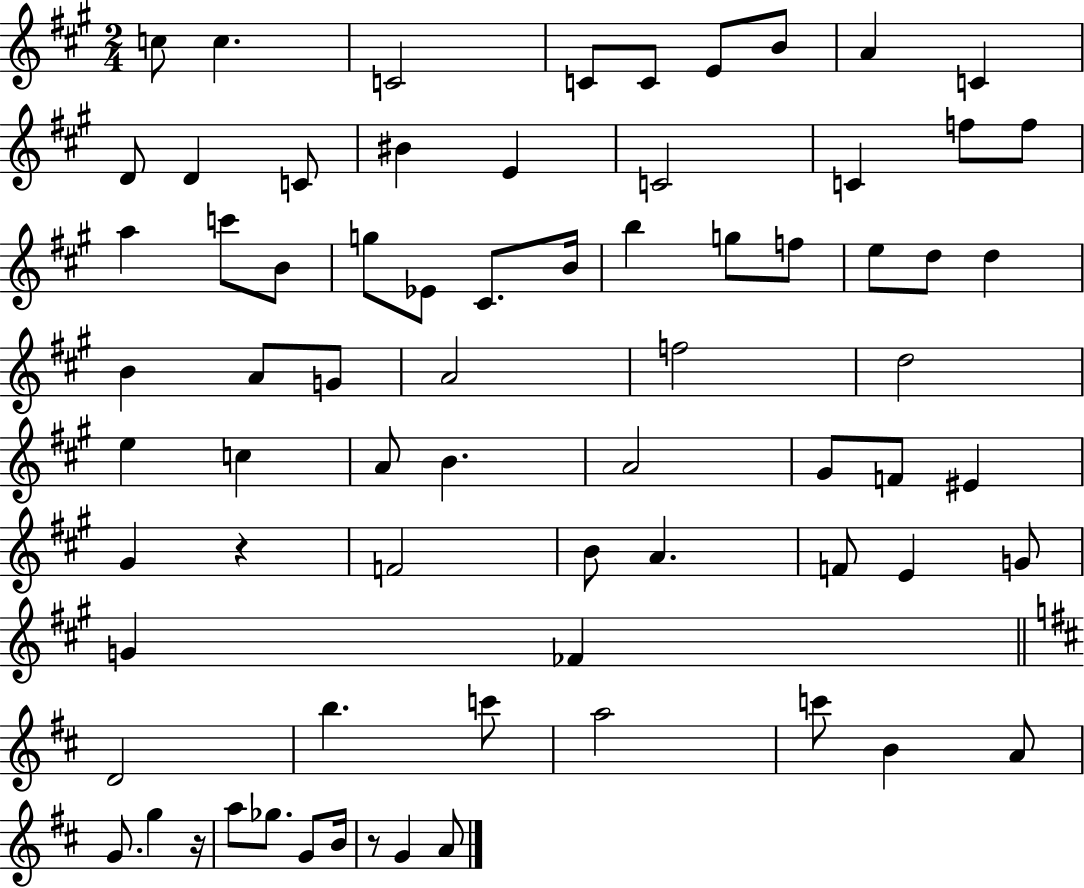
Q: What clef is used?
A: treble